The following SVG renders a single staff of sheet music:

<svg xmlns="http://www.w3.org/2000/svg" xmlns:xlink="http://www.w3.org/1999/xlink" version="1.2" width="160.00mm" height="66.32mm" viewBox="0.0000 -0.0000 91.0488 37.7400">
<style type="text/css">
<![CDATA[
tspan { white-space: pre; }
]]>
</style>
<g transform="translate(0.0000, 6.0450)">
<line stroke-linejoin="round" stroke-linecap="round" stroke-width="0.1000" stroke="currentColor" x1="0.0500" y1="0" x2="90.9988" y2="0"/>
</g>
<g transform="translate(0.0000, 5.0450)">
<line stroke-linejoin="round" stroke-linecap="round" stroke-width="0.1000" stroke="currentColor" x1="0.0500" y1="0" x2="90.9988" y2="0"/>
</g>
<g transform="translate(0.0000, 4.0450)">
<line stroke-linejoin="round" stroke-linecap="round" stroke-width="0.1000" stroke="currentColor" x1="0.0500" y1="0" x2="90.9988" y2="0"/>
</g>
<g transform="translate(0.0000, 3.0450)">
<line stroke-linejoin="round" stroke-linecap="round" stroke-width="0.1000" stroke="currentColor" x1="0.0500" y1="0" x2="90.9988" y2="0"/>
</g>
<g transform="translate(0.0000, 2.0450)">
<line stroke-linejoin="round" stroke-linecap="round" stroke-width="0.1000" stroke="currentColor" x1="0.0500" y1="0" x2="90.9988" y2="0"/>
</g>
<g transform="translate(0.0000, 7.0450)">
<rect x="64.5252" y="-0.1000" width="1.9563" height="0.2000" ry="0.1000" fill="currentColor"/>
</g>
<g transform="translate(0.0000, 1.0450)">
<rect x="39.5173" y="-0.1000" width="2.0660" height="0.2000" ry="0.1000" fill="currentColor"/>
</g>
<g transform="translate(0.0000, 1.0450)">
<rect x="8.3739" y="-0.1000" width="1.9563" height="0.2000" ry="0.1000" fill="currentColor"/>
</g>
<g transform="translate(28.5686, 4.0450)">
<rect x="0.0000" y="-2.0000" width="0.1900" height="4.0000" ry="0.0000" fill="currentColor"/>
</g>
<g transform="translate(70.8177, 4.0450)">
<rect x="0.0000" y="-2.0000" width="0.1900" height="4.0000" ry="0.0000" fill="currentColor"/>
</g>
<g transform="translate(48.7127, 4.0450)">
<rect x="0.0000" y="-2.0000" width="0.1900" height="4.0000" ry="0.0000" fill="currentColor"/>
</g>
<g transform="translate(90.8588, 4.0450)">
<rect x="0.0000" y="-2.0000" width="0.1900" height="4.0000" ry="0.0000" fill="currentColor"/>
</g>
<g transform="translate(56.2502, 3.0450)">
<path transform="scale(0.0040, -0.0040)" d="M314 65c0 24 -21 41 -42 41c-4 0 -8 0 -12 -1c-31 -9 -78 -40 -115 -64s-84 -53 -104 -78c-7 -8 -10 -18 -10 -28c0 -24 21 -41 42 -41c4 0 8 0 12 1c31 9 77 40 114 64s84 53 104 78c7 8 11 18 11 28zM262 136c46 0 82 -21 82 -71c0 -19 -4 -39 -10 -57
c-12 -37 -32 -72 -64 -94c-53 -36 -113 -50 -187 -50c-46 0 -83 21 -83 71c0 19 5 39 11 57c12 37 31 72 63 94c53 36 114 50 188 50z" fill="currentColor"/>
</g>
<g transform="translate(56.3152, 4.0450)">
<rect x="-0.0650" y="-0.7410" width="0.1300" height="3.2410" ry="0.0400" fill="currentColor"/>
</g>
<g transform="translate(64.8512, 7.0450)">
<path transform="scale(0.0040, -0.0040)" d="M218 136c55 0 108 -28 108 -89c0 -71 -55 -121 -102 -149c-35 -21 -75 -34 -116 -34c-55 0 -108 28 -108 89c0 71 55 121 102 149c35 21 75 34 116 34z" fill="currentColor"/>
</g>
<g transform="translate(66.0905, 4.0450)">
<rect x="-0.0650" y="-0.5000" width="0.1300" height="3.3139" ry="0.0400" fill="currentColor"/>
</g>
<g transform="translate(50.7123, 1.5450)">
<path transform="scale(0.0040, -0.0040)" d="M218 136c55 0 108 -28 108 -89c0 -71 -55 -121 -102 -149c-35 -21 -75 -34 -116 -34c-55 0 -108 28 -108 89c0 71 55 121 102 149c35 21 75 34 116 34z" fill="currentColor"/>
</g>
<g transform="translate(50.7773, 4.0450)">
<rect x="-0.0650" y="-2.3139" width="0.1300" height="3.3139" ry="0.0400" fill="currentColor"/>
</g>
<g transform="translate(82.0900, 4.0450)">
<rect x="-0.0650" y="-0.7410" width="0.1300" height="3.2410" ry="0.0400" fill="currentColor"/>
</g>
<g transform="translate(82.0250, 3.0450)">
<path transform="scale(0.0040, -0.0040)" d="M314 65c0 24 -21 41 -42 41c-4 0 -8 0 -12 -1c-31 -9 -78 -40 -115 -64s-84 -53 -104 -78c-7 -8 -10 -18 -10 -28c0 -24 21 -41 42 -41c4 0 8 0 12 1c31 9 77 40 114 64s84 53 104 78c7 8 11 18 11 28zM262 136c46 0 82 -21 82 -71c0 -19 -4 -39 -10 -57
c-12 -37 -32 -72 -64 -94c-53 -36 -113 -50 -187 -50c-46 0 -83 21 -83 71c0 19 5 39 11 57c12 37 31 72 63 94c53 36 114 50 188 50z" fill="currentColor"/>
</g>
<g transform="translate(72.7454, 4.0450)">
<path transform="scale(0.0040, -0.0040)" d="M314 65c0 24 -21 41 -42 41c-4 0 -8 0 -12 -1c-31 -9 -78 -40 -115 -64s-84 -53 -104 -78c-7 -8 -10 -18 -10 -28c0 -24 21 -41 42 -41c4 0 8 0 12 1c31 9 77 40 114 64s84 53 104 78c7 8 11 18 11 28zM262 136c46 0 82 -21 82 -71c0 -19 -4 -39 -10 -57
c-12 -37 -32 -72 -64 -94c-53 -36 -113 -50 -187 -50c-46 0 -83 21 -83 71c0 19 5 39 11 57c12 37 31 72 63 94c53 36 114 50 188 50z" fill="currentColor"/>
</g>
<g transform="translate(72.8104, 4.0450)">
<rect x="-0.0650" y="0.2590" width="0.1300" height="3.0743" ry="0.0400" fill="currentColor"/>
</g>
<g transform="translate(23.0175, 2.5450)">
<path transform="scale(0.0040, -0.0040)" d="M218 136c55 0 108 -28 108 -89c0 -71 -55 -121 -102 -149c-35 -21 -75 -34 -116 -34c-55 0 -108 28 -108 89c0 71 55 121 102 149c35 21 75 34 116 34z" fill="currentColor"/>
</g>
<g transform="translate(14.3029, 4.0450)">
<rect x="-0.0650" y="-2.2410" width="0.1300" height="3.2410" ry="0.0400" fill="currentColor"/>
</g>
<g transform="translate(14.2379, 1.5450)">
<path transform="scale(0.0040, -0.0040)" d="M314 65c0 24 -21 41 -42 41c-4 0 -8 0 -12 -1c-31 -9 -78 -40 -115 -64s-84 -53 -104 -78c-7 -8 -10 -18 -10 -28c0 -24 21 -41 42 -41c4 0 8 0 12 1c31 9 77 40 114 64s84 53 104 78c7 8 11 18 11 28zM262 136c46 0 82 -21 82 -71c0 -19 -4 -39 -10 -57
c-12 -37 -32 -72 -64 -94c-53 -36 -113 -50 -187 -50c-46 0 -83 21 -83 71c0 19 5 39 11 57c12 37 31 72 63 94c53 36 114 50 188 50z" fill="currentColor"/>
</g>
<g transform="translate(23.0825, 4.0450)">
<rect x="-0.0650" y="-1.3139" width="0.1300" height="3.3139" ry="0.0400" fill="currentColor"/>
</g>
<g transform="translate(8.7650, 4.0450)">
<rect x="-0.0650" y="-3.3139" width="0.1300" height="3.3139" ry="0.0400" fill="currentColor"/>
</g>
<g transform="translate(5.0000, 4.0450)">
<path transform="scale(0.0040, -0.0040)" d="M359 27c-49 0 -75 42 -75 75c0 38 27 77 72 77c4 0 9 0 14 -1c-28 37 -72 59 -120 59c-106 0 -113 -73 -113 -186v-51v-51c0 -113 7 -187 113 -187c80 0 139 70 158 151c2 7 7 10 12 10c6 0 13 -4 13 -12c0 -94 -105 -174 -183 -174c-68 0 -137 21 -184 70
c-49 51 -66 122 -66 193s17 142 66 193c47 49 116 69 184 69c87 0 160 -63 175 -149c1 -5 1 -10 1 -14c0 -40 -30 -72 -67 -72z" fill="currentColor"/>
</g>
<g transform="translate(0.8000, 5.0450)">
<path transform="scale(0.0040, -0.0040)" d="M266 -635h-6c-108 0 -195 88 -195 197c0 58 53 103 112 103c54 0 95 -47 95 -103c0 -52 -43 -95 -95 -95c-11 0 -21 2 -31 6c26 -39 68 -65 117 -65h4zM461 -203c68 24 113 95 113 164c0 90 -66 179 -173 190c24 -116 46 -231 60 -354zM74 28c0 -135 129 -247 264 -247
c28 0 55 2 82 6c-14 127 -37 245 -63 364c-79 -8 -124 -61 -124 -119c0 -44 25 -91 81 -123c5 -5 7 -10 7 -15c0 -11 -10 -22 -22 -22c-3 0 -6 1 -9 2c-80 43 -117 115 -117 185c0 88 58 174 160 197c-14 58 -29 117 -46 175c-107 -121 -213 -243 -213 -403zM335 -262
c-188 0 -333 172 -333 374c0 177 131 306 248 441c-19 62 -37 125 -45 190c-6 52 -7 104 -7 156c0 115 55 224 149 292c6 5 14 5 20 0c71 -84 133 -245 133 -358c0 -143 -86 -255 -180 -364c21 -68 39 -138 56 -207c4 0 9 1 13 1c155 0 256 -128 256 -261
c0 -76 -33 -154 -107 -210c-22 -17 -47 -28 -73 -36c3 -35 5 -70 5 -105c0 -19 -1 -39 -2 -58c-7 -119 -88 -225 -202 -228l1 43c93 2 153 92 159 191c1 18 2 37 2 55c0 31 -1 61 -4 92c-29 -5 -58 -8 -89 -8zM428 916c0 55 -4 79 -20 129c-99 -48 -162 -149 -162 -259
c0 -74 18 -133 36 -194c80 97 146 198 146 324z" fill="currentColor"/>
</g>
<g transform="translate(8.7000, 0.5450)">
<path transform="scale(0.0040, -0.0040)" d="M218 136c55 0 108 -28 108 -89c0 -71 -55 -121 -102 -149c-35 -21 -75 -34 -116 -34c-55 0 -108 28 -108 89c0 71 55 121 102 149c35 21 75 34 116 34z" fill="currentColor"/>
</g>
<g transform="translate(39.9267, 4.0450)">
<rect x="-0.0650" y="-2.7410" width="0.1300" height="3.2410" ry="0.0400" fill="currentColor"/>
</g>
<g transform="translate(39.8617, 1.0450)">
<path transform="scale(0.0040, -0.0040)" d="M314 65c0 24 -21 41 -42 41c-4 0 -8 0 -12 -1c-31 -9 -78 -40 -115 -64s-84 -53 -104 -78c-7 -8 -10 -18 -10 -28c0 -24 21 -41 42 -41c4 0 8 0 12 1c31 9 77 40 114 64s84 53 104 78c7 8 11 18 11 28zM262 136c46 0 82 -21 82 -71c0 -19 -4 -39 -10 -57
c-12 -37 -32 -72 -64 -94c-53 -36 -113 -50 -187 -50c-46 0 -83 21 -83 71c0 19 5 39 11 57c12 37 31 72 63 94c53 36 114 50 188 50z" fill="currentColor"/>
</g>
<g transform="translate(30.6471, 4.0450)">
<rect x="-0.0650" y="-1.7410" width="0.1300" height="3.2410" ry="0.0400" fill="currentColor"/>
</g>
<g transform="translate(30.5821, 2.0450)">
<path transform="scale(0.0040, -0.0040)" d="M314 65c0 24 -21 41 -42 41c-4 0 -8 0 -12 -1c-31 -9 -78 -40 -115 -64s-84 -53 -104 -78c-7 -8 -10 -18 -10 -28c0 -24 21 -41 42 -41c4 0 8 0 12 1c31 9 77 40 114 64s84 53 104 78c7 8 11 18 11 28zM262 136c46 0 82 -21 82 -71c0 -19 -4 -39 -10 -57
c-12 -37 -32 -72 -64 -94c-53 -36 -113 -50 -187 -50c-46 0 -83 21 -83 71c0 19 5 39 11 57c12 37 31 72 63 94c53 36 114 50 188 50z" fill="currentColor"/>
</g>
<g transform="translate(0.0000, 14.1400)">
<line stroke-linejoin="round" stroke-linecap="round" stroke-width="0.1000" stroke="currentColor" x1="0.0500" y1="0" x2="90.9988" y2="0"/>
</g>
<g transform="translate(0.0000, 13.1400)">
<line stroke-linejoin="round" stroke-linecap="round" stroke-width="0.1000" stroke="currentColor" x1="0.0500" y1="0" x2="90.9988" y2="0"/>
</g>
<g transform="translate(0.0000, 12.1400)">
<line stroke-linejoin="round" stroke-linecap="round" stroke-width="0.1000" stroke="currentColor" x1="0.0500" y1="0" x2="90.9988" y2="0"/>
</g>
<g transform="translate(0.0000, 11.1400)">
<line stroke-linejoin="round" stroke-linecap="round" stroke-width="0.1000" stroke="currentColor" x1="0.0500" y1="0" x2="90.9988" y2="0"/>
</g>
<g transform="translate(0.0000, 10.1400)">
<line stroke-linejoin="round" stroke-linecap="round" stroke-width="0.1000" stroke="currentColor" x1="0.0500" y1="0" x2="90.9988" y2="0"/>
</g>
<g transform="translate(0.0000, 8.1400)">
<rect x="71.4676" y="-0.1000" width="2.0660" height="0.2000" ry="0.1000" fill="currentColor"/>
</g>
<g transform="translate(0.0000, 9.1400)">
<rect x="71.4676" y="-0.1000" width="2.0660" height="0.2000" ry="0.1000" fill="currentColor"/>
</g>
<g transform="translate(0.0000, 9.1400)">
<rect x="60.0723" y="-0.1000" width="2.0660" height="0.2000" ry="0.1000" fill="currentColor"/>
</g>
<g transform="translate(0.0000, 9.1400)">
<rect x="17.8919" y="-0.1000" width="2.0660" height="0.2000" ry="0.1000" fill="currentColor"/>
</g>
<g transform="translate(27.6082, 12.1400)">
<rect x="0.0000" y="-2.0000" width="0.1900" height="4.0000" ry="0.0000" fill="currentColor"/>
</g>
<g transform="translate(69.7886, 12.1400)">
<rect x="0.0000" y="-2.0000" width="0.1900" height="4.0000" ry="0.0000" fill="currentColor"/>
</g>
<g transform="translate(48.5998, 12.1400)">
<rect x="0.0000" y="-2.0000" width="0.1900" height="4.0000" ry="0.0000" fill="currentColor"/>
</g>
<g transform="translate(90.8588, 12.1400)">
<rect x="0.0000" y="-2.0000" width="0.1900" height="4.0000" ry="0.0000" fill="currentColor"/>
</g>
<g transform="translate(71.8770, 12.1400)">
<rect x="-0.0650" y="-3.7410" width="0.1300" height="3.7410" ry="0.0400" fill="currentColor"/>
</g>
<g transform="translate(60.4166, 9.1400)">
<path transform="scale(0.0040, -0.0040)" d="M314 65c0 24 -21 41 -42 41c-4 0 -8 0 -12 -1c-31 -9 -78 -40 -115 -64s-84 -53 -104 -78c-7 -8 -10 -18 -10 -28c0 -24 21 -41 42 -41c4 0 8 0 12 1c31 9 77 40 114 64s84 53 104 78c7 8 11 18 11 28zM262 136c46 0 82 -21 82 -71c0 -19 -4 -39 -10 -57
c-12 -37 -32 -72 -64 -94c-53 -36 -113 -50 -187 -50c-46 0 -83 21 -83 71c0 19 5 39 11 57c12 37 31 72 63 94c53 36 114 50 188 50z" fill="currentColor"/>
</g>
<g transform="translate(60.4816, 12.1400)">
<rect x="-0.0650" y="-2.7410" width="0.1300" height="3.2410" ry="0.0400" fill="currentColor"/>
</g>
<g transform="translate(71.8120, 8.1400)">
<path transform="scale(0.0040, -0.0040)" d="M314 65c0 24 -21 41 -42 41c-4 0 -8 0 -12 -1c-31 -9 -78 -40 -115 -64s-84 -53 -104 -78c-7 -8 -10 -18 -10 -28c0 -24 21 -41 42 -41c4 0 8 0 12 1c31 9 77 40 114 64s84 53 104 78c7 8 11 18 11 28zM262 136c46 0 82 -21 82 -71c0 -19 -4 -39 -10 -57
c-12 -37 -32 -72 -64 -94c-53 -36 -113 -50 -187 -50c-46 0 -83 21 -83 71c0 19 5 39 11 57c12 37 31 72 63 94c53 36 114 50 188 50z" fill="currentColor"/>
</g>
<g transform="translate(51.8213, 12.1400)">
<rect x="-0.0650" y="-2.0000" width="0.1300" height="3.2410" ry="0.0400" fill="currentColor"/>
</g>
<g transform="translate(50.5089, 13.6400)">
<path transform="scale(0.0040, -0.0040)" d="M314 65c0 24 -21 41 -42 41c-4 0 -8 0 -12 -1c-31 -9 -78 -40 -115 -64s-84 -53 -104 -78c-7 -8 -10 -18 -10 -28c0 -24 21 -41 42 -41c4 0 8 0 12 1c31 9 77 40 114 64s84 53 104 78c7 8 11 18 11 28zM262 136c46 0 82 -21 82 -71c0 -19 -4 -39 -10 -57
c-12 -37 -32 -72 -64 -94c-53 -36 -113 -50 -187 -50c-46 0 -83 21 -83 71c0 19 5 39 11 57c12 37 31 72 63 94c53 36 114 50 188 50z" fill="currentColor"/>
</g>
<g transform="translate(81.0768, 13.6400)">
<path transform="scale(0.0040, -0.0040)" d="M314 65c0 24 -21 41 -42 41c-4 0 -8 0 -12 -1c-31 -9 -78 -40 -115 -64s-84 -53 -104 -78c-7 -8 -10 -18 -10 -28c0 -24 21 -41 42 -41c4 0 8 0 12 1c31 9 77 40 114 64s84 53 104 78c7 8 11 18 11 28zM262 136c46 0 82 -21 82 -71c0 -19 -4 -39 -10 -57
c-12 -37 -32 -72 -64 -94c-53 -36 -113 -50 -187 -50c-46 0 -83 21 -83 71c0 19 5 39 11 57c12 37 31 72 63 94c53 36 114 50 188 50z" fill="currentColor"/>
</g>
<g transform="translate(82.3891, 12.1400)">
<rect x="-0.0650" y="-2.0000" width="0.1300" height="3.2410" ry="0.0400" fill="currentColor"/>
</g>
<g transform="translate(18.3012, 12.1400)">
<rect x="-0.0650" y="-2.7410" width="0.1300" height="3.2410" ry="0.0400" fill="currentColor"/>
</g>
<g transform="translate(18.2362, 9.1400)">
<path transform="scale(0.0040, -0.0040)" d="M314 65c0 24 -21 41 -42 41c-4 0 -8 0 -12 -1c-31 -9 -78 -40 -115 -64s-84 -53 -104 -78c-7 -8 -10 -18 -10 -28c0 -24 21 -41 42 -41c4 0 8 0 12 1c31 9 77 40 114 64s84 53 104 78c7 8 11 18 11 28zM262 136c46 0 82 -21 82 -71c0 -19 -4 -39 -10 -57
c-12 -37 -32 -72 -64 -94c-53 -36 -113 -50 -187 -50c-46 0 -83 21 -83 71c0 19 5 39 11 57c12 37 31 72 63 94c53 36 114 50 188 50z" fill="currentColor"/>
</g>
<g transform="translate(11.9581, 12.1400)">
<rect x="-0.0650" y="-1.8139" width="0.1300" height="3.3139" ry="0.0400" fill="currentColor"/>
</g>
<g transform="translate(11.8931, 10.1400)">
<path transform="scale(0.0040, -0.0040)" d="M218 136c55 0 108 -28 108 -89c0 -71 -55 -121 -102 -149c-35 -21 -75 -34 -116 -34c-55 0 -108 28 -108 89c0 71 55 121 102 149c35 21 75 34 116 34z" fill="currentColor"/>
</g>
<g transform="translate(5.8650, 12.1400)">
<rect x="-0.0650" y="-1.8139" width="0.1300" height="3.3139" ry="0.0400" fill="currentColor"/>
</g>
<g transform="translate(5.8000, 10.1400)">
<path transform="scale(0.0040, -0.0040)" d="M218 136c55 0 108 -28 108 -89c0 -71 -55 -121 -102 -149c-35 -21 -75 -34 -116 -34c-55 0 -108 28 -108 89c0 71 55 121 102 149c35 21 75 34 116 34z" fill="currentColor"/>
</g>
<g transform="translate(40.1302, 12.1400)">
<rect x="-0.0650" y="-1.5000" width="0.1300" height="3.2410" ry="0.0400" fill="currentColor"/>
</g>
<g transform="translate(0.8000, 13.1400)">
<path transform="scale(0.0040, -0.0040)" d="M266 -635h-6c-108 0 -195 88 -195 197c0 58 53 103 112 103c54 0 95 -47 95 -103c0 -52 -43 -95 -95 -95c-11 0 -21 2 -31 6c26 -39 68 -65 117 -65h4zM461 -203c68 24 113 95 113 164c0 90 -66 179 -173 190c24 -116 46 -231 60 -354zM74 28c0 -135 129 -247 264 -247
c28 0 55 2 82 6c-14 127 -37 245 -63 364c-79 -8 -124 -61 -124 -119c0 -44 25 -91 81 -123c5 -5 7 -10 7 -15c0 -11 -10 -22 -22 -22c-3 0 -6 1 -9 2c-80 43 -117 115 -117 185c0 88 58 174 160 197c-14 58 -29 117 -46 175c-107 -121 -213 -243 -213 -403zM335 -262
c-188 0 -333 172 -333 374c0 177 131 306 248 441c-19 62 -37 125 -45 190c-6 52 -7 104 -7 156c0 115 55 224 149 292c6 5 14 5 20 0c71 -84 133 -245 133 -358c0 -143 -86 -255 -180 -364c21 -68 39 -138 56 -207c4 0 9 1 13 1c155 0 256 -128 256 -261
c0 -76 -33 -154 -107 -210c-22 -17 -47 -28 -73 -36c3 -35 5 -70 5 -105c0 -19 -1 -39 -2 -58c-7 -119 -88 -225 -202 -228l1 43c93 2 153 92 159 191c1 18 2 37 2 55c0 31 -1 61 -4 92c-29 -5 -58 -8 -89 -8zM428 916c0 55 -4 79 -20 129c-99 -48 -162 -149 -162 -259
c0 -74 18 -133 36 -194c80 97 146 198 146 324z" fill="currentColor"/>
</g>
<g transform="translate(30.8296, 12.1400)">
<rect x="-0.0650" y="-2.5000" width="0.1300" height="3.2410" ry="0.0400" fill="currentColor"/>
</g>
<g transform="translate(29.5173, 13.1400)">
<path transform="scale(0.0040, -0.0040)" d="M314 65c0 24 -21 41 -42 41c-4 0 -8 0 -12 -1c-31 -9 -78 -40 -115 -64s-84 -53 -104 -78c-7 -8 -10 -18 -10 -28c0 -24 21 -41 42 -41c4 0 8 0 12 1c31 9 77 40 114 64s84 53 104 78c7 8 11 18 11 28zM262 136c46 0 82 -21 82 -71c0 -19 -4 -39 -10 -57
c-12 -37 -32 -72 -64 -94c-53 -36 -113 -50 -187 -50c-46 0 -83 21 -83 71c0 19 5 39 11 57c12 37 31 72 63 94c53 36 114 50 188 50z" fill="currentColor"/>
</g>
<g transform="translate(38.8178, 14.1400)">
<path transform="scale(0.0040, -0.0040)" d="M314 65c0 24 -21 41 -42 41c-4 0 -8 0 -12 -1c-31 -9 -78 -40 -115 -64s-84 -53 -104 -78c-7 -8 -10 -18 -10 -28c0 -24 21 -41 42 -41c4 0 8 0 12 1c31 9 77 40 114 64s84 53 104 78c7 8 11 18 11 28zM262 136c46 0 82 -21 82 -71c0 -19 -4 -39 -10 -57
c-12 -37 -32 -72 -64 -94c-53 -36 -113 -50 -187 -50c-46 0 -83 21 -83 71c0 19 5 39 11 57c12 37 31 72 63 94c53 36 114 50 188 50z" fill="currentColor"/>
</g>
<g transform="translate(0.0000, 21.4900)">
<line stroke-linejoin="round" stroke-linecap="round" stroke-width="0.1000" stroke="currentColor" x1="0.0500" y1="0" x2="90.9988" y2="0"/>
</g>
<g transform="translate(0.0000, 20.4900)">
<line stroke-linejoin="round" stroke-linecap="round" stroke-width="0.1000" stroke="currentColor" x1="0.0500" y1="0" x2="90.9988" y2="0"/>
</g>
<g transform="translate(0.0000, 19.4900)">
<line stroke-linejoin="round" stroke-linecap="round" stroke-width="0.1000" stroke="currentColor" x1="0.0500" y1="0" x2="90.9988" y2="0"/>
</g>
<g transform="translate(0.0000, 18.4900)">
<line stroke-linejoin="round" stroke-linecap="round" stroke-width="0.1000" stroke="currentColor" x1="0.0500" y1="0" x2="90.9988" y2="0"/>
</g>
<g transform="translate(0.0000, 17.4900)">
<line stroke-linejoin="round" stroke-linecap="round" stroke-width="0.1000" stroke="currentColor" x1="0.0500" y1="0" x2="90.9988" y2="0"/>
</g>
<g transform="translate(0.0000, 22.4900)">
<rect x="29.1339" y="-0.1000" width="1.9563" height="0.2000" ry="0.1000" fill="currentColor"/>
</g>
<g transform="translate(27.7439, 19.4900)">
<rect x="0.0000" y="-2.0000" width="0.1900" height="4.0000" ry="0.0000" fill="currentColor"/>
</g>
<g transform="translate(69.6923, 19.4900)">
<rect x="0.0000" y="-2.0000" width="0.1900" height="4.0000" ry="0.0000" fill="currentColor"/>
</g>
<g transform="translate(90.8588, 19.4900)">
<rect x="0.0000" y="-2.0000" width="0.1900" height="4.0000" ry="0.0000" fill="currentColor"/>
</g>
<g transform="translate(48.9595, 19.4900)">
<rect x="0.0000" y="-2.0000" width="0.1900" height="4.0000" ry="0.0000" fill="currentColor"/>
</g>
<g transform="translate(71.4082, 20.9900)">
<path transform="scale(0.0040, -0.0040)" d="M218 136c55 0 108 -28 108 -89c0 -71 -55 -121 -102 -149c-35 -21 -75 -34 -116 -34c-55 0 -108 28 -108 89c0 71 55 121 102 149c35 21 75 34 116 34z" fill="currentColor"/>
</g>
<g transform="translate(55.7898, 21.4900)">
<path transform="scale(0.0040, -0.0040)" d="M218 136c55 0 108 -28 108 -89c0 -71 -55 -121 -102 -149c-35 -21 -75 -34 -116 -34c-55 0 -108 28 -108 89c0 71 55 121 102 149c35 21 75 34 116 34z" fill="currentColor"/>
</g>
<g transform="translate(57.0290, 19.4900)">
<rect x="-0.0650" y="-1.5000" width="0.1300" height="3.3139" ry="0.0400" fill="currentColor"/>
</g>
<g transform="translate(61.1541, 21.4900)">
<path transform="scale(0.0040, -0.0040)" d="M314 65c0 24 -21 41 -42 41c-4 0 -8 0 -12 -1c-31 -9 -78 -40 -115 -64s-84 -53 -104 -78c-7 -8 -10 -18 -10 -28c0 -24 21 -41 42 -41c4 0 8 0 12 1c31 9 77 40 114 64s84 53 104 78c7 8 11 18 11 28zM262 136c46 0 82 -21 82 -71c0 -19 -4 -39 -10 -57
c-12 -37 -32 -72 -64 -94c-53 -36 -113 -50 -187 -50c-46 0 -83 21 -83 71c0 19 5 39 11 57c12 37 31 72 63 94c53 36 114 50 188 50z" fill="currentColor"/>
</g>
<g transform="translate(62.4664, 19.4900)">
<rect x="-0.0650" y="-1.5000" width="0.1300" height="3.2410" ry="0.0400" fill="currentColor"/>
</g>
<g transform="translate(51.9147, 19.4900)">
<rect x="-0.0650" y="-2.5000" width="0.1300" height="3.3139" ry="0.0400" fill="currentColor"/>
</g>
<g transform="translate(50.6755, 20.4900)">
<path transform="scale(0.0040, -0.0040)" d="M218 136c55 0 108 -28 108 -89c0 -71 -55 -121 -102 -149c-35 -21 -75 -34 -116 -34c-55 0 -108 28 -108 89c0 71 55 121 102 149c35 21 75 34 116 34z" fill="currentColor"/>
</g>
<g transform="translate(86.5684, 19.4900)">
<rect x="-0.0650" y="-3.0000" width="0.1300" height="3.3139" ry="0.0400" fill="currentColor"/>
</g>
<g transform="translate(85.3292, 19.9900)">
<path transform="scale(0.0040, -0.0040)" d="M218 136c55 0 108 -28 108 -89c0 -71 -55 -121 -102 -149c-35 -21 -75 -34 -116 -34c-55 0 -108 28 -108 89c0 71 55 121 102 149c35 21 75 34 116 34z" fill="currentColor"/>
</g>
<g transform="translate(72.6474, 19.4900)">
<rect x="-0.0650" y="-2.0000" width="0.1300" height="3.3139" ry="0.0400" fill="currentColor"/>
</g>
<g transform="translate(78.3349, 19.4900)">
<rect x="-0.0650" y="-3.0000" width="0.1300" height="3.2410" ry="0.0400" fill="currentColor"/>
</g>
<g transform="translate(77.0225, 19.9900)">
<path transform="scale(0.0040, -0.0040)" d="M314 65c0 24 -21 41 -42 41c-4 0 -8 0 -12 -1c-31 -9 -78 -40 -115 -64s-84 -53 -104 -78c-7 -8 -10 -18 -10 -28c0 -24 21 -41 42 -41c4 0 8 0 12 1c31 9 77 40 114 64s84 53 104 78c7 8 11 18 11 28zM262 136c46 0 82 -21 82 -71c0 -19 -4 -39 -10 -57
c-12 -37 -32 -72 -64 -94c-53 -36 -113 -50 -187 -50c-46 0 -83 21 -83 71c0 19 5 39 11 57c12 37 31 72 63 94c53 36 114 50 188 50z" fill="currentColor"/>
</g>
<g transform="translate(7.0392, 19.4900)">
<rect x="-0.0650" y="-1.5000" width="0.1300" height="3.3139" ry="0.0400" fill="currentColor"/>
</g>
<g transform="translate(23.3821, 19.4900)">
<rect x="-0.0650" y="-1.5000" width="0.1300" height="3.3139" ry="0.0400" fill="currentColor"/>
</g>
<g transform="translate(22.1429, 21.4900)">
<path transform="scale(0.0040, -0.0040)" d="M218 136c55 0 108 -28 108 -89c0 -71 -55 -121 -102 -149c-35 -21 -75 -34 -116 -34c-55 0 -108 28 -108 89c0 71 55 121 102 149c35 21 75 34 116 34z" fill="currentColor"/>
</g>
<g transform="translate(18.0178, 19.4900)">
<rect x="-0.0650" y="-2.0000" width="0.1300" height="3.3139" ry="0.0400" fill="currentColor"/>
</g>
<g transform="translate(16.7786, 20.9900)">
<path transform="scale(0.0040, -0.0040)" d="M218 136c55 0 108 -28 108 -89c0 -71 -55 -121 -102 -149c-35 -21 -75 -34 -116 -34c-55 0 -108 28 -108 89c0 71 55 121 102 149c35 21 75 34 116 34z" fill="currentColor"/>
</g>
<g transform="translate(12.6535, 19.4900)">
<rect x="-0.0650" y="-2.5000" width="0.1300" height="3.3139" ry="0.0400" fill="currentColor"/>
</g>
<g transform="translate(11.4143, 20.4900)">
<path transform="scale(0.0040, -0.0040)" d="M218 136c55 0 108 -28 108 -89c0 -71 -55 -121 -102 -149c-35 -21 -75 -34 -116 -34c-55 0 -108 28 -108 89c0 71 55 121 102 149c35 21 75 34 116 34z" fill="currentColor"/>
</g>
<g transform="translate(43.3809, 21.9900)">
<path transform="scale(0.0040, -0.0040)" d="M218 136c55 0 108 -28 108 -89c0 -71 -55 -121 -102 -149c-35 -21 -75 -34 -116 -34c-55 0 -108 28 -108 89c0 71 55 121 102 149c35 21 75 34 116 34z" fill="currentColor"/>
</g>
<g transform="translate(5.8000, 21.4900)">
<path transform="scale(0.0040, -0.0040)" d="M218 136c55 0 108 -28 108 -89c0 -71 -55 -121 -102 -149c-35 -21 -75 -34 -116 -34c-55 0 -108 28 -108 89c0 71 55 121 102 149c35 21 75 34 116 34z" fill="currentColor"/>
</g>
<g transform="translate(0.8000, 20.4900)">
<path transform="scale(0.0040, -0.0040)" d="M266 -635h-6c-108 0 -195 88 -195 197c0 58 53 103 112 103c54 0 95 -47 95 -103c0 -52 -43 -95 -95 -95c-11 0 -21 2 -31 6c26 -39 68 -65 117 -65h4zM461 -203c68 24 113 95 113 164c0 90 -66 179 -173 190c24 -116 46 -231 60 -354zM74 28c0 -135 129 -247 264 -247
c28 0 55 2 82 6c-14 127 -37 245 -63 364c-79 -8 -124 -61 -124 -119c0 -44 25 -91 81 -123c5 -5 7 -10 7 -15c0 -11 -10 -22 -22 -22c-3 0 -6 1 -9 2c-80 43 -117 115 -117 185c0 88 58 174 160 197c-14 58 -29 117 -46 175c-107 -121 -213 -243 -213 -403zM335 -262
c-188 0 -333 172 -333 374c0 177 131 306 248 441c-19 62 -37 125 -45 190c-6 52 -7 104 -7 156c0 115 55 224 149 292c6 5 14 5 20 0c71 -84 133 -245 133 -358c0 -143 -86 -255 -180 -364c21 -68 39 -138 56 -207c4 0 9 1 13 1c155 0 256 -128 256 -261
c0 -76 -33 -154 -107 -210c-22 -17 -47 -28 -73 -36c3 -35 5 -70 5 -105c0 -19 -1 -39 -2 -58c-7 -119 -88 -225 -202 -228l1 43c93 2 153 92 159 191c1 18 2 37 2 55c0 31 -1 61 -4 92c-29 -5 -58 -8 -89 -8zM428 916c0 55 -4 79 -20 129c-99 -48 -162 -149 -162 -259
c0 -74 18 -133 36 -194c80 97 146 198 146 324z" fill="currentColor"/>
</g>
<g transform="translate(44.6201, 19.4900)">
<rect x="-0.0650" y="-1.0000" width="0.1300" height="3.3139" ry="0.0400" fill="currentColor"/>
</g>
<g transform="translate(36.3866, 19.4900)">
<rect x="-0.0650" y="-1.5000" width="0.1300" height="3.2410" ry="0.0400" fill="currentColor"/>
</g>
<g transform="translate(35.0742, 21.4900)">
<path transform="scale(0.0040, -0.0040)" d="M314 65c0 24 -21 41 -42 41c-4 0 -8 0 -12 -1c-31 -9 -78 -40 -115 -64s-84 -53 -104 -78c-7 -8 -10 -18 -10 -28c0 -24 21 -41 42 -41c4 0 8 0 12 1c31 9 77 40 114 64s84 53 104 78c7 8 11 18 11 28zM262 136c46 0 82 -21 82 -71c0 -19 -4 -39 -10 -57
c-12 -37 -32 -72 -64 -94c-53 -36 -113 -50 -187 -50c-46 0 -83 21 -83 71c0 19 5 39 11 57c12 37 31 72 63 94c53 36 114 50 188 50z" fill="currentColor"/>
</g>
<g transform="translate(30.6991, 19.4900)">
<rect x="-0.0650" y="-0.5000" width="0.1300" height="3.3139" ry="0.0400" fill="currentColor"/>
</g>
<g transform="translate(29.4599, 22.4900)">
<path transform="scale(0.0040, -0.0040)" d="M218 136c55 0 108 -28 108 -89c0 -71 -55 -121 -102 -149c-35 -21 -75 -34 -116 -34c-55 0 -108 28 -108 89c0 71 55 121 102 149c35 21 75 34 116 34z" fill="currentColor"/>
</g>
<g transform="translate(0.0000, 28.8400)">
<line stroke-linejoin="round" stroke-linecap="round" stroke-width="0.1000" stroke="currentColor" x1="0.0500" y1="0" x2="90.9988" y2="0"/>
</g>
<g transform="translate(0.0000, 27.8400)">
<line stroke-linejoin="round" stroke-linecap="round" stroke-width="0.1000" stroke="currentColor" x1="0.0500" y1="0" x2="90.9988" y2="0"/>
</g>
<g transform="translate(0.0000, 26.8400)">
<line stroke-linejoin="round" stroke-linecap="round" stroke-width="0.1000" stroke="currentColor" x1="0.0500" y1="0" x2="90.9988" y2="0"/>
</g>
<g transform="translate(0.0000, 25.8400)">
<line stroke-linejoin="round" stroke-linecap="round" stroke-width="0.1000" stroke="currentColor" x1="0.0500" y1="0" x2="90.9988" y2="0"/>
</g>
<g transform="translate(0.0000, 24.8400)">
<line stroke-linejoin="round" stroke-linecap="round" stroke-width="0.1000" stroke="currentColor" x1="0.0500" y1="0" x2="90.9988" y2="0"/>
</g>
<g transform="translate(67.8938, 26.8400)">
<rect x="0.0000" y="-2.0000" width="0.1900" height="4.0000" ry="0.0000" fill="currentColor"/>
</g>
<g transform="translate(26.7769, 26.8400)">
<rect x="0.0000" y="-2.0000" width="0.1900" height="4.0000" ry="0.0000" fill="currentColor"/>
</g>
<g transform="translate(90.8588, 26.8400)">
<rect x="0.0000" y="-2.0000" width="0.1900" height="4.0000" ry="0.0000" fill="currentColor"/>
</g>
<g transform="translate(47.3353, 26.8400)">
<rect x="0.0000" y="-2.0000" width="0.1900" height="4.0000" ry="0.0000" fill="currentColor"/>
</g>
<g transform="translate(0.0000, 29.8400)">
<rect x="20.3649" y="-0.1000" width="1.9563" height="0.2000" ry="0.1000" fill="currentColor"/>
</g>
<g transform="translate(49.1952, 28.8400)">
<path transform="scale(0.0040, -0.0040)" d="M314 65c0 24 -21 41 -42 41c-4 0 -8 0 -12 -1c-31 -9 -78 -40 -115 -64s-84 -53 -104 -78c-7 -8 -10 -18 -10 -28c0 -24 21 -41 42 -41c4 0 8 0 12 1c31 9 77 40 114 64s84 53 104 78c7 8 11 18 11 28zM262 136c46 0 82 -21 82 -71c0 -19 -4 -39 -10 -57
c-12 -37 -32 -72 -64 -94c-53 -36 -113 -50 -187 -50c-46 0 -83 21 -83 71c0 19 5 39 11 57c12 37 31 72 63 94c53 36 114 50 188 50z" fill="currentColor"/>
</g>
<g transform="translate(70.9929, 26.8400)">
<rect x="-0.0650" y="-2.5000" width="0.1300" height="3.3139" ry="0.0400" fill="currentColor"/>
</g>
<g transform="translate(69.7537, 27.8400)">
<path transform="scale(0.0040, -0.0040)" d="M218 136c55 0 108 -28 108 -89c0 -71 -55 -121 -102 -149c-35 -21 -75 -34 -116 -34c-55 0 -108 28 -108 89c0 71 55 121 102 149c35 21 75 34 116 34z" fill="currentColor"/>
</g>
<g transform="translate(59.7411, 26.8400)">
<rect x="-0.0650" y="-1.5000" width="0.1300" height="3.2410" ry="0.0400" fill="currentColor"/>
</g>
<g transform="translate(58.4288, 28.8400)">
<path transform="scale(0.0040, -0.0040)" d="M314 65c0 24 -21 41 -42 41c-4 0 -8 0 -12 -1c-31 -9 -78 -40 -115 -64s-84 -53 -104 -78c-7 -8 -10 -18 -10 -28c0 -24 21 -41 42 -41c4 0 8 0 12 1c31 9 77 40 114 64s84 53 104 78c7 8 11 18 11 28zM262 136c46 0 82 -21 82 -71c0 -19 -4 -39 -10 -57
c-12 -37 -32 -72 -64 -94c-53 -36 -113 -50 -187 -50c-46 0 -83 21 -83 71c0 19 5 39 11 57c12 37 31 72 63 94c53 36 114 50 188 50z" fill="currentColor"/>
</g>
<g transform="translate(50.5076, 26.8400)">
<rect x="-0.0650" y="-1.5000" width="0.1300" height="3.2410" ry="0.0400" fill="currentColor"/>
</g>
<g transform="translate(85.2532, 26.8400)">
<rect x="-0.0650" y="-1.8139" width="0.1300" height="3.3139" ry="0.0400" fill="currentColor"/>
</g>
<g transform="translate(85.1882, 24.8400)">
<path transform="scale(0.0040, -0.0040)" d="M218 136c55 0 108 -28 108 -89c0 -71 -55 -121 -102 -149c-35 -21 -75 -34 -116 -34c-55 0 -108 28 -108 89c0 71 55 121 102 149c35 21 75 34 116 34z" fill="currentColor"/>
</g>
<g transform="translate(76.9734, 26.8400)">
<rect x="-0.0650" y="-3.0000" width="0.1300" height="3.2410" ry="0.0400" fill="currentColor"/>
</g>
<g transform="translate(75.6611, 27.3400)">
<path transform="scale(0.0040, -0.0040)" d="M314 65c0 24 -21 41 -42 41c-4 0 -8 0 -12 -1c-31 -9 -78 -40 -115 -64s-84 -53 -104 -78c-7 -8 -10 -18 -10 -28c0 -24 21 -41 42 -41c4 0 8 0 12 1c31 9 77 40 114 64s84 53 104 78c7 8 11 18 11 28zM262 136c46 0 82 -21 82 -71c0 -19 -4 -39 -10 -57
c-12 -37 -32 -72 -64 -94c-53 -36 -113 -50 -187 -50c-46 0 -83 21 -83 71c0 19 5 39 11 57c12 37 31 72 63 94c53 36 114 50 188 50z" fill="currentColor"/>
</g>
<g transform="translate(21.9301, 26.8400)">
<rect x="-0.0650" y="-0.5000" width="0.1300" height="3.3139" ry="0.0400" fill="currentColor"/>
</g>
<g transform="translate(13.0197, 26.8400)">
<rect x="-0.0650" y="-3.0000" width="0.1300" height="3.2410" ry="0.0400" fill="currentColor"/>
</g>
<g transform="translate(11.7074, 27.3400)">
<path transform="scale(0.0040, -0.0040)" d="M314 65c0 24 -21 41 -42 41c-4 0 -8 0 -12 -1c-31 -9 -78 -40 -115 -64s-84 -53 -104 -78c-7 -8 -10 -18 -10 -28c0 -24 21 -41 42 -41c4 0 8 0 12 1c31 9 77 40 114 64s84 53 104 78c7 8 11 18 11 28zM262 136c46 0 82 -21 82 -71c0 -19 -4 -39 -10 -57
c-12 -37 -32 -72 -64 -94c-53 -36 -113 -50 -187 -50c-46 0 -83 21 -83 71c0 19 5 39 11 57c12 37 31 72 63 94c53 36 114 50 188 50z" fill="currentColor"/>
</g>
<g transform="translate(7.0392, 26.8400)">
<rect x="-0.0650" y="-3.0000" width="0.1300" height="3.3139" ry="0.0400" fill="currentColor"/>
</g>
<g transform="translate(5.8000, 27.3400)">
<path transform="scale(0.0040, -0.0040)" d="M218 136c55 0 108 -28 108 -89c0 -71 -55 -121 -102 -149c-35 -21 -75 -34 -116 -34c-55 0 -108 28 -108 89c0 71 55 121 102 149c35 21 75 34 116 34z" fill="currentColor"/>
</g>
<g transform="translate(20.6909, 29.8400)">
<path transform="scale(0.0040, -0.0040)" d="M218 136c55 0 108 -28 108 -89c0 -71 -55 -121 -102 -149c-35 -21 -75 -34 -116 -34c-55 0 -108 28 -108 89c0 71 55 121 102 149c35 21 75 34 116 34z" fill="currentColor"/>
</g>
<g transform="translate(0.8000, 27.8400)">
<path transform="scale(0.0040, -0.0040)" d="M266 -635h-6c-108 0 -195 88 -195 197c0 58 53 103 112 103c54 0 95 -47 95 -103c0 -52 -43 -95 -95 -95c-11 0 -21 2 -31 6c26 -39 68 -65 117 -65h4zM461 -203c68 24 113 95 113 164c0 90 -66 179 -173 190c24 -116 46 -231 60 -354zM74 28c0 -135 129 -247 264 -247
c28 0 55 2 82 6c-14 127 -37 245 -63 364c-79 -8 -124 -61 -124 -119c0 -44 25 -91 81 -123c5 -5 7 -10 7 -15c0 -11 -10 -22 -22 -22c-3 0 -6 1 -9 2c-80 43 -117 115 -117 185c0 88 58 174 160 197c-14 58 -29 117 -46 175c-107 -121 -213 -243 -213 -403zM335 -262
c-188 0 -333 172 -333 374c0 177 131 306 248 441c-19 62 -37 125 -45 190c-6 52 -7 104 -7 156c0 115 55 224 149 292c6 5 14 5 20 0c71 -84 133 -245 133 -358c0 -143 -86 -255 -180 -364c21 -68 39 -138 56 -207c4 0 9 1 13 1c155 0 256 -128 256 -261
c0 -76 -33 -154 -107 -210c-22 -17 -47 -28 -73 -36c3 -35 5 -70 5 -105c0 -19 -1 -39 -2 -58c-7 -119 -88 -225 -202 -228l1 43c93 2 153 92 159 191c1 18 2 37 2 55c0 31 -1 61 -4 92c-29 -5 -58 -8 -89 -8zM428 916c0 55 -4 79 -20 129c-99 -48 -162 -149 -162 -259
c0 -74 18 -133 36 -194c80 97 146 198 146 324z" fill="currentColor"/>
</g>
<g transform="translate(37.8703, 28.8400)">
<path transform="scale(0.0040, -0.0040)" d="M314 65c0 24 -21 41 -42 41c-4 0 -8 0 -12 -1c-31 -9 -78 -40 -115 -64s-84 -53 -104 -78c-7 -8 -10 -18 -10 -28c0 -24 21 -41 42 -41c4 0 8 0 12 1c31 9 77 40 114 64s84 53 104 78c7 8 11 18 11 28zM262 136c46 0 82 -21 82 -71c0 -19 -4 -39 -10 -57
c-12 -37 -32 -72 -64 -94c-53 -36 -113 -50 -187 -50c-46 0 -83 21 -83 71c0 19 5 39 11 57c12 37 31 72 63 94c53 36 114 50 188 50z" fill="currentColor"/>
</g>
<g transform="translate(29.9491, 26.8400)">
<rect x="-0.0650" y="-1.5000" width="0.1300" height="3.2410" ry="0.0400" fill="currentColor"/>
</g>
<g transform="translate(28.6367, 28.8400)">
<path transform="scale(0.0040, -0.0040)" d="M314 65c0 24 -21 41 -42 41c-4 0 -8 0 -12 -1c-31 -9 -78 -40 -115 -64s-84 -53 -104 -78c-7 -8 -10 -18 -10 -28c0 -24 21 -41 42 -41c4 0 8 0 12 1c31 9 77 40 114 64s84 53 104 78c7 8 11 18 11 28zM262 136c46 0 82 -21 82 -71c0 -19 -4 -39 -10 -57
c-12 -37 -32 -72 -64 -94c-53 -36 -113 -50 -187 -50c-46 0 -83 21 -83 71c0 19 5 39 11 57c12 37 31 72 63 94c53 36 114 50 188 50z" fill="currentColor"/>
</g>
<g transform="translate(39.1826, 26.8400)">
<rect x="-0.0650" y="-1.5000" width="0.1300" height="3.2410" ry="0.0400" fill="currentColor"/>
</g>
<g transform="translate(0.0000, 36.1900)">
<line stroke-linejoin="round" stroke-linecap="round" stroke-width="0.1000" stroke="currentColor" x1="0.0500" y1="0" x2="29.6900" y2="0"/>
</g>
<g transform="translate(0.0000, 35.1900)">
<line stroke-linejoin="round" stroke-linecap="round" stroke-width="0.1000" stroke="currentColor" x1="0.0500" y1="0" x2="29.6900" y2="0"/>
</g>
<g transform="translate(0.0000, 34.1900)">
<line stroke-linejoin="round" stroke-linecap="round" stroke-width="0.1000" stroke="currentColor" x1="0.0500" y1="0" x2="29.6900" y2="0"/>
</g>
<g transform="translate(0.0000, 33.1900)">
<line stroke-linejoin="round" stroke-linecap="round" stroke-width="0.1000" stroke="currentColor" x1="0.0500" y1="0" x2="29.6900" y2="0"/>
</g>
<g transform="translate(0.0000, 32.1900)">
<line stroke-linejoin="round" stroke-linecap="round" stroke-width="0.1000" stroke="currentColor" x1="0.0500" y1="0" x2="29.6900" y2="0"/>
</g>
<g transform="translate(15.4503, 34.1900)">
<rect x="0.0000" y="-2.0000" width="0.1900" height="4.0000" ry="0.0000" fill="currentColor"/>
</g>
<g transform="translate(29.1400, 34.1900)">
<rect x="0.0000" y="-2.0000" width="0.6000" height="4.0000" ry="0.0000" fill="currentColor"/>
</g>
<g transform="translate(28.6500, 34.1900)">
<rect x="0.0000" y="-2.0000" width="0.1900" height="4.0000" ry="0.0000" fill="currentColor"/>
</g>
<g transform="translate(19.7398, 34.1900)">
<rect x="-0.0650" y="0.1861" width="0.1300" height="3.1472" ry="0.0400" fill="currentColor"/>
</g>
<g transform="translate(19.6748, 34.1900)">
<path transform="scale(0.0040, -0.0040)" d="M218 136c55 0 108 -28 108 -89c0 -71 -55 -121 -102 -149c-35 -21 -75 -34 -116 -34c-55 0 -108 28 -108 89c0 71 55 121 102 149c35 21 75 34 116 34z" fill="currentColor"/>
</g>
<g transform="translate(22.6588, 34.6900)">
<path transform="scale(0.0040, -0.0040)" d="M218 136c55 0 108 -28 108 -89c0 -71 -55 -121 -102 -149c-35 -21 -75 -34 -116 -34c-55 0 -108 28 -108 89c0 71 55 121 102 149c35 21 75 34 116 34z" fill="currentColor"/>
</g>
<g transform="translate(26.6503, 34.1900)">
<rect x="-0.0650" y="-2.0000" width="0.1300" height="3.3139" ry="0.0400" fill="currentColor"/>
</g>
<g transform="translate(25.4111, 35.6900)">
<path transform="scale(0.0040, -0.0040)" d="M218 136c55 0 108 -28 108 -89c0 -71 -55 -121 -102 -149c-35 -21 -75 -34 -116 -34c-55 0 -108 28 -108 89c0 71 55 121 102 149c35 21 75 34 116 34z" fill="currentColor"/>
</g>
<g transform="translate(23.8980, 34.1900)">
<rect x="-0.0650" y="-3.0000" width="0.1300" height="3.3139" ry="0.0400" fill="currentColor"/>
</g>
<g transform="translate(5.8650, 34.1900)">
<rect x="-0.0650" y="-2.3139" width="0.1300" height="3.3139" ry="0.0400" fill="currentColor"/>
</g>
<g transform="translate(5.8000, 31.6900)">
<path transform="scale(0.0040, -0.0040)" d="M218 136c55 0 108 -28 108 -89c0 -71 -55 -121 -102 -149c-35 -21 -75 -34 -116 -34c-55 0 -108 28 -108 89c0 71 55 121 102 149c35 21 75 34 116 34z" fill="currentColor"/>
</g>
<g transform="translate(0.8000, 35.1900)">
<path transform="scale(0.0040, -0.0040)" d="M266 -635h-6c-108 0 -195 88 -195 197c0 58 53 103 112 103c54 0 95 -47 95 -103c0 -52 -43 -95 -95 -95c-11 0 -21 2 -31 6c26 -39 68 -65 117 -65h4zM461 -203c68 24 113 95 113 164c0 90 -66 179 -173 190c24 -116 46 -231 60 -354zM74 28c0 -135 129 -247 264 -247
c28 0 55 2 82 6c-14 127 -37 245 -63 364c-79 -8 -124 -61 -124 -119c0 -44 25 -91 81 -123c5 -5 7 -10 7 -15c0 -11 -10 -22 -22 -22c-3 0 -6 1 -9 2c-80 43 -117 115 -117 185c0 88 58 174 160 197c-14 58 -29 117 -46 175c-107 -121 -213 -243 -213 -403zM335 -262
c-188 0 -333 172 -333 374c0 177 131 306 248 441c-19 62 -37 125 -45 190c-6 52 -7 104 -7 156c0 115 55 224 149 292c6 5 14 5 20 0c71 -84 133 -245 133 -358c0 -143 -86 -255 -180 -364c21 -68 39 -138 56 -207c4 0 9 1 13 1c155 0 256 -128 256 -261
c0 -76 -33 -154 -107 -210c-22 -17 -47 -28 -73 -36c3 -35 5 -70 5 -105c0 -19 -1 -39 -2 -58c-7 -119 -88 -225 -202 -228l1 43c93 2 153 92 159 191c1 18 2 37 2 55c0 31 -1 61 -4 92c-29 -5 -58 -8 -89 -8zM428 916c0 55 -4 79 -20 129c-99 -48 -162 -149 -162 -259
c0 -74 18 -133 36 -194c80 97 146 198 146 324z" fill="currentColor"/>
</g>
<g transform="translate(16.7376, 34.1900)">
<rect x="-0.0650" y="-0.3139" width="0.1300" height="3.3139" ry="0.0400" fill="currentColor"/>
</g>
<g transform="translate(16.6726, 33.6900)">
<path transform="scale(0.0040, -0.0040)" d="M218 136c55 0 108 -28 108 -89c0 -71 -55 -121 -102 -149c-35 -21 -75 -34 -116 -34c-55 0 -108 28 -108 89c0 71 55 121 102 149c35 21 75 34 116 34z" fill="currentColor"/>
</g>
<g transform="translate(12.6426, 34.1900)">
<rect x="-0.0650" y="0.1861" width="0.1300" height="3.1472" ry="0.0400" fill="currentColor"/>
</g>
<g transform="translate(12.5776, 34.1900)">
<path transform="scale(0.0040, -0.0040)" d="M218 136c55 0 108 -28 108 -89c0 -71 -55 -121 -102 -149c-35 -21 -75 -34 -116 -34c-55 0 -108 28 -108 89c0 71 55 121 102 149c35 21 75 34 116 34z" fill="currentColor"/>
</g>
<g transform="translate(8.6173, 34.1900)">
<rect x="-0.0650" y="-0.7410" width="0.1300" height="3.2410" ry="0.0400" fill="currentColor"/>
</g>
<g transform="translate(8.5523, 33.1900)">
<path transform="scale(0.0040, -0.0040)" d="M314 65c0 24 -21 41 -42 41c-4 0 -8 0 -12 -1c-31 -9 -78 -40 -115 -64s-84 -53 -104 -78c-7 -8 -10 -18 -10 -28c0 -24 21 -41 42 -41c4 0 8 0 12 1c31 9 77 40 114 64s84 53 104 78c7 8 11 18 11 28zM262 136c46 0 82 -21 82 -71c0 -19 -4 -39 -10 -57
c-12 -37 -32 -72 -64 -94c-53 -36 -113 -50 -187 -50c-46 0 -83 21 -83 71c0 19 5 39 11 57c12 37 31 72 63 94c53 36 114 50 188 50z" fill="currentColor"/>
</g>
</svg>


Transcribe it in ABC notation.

X:1
T:
M:C
L:1/8
K:C
b2 g4 e2 | f4 a4 | g2 d4 C2 | B4 d4 |
f2 f2 a4 | G4 E4 | F4 a4 | c'4 F4 |
E2 G2 F2 E2 | C2 E4 D2 | G2 E2 E4 | F2 A4 A2 |
A2 A4 C2 | E4 E4 | E4 E4 | G2 A4 f2 |
g2 d4 B2 | c2 B2 A2 F2 |]